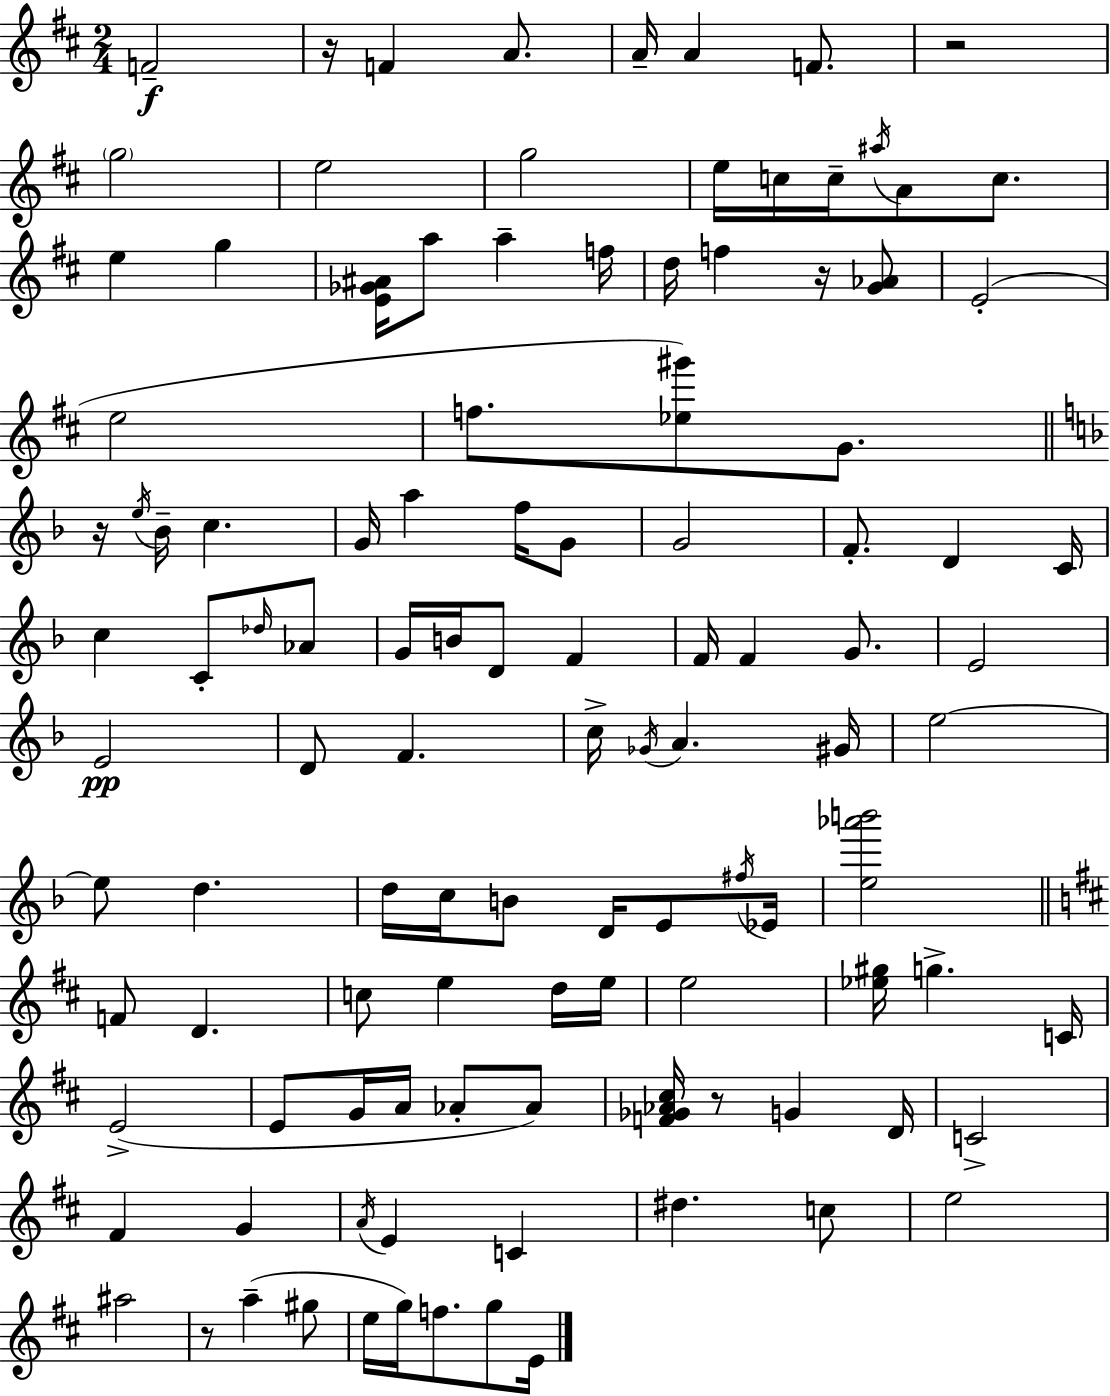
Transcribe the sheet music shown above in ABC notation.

X:1
T:
M:2/4
L:1/8
K:D
!f!!tenuto!=F4 | z/2 =F2 A3/2 | !tenuto!A/2 A2 =F3/2 | z4 |
g4 | e4 | g4 | e/2 =c/2 !tenuto!=c/2 {/^a/2} =A =c3/2 |
e2 g2 | [E_G^A]/2 =a !tenuto!=a2 =f/2 | d/2 =f2 z/2 [G_A] | (.E4 |
e4 | =f3/2 [_e^g']) =G3/2 ||
K:F
z/2 {/e/2} !tenuto!B/2 c3 | G/2 a2 f/2 G | G4 | .F3/2 D2 C/2 |
c2 .C {_d/2} _A | G/2 =B/2 D F2 | F/2 F2 G3/2 | E4 |
!pp!E4 | D F3 | !accent!c/2 {/_G/2} A3 ^G/2 | e4- |
e d3 | d/2 c/2 =B D/2 E {/^f/2} _E/2 | [e_a'=b']4 ||
K:Bm
=F D3 | =c e2 d/2 e/2 | e4 | [_e^g]/2 !accent!=g3 =C/2 |
(!accent!E4 | E G/2 A/2 ._A _A) | [=F_G_Ac]/2 z =G2 D/2 | !accent!=C4 |
F2 G2 | {/A/2} E2 =C2 | ^d3 =c | e4 |
^a4 | z (!tenuto!a2 ^g | e/2 g/2) =f3/2 g E/2 |]